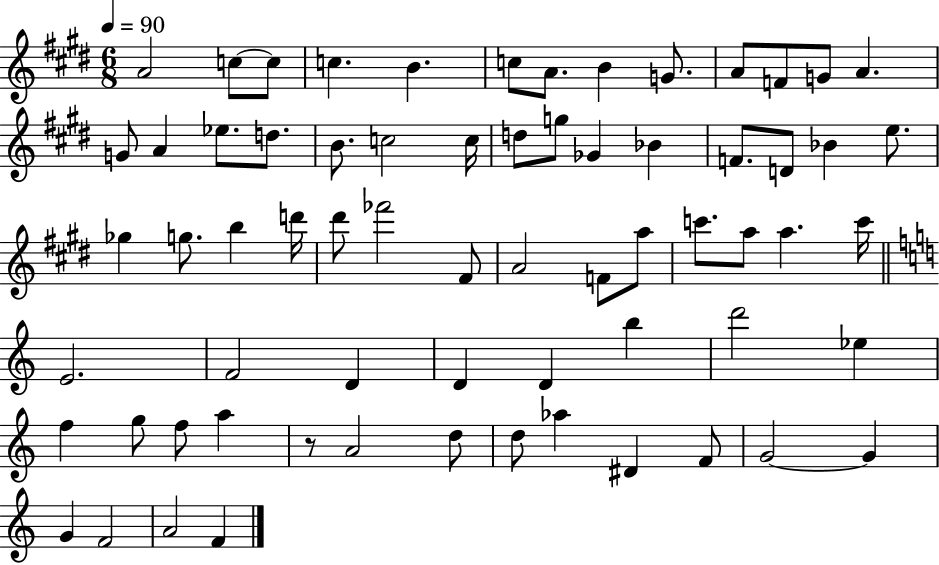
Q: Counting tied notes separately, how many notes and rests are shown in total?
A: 67